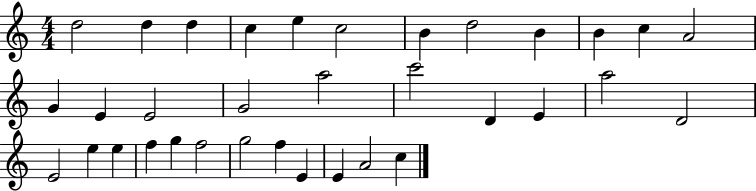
D5/h D5/q D5/q C5/q E5/q C5/h B4/q D5/h B4/q B4/q C5/q A4/h G4/q E4/q E4/h G4/h A5/h C6/h D4/q E4/q A5/h D4/h E4/h E5/q E5/q F5/q G5/q F5/h G5/h F5/q E4/q E4/q A4/h C5/q